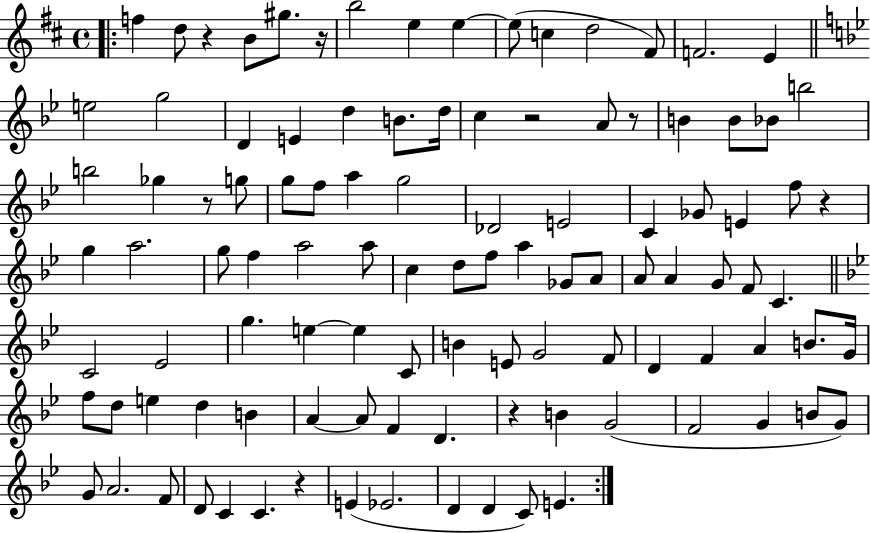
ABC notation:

X:1
T:
M:C
L:1/8
K:D
|: =f2 d z2 B ^g3/2 z/2 | b4 e2 e2- | (e =c2 d4 F) | =F6 E2 ||
K:Gm
=e4 g4 | D2 =E2 d2 =B3/2 d/2 | c2 z4 A z | =B2 =B _B =b4 |
=b4 _g2 z =g | g f a2 g4 | _D4 =E4 | C2 _G =E2 f z2 |
g2 a6 | g f2 a4 a | c2 d f a2 _G A | A A2 G F C3 ||
K:Gm
C4 E4 | g3 =e2- =e2 C | =B2 =E G4 F | D2 F2 A2 =B3/2 G/2 |
f d =e2 d2 =B2 | A2- A F2 D3 | z2 =B2 (G4 | F4 G2 =B G) |
G A6 F | D C2 C3 z2 | (=E2 _E6 | D2 D2 C) =E3 :|